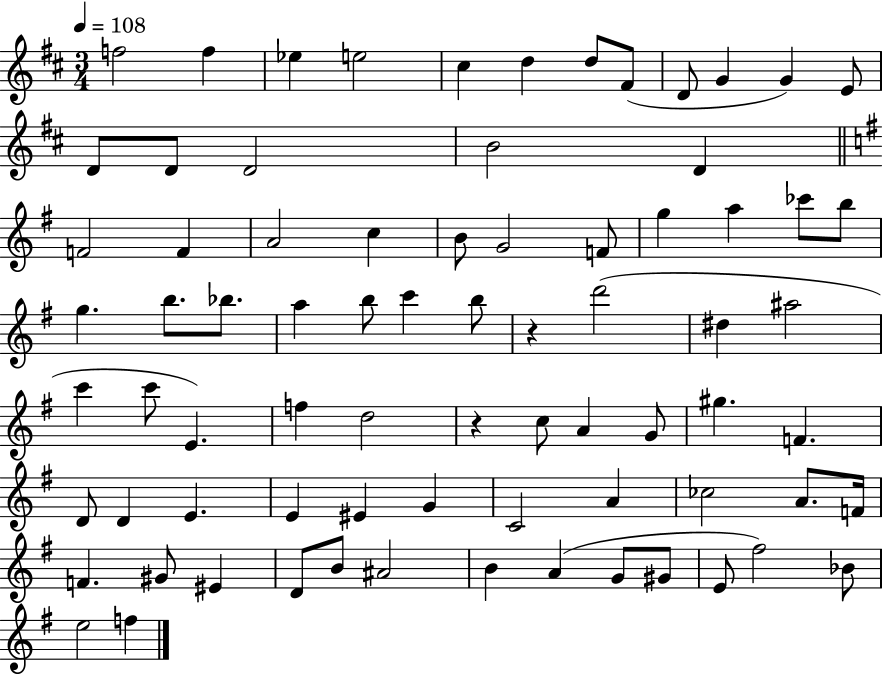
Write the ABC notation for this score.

X:1
T:
M:3/4
L:1/8
Q:1/4=108
K:D
=f4 =f2 | _e2 =e4 | c2 d2 d (F | D G2 G2) E |
D D D4 | B4 D2 ||
K:Em
=F4 =F2 | A4 c2 | B G4 =F | g2 a2 _c' b |
g3 b3/2 _b3/2 | a2 b c'2 b | z2 (d'4 | ^d2 ^a4 |
c'2 c' E3) | =f2 d4 | z2 c A2 G | ^g3 =F3 |
D D2 E3 | E2 ^E2 G2 | C4 A2 | _c4 A3/2 =F/2 |
=F3 ^G ^E2 | D B ^A4 | B2 (A2 G ^G | E f4) _B |
e4 =f2 |]